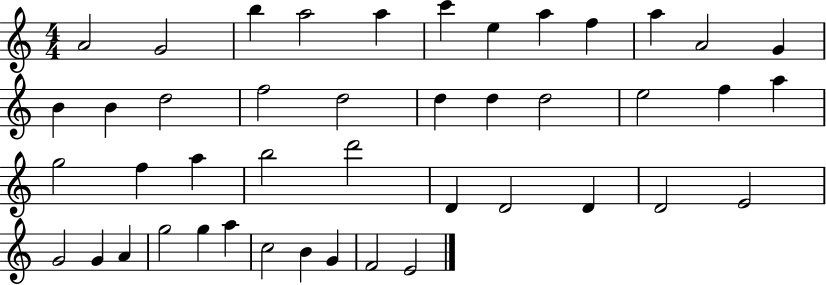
{
  \clef treble
  \numericTimeSignature
  \time 4/4
  \key c \major
  a'2 g'2 | b''4 a''2 a''4 | c'''4 e''4 a''4 f''4 | a''4 a'2 g'4 | \break b'4 b'4 d''2 | f''2 d''2 | d''4 d''4 d''2 | e''2 f''4 a''4 | \break g''2 f''4 a''4 | b''2 d'''2 | d'4 d'2 d'4 | d'2 e'2 | \break g'2 g'4 a'4 | g''2 g''4 a''4 | c''2 b'4 g'4 | f'2 e'2 | \break \bar "|."
}